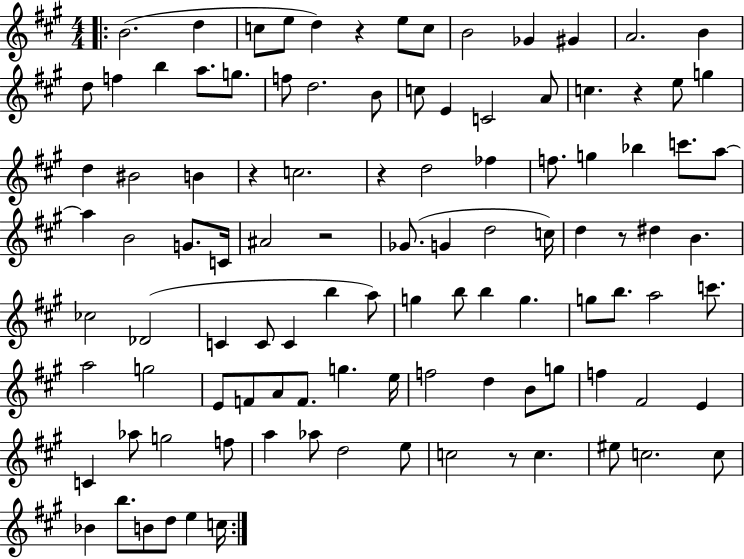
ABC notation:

X:1
T:
M:4/4
L:1/8
K:A
|: (B6 d2 | =c e d2) z2 e =c | B4 _G2 ^G2 | A6 B2 |
d =f2 b2 a3/2 =g3/2 | =f d6 B | =c E2 =C4 A | =c3 z2 e =g2 |
d2 ^B4 =B2 | z2 =c6 | z2 d4 _f2 | =f3/2 =g2 _b2 =c'3/2 a- |
a2 B4 =G3/2 =C/2 | ^A4 z4 | (_G3/2 =G2 d4 =c/2) | d2 z ^d2 B3 |
_c4 (_D4 | =C2 =C =C2 b2 a) | =g2 b b2 =g3 | =g b3/2 a4 =c'3/2 |
a4 =g4 | E =F A =F3/2 =g3 e/2 | =f4 d2 B =g | =f2 ^F4 E2 |
=C2 _a =g4 =f | a2 _a d4 e | =c4 z =c3 | ^e =c6 =c |
_B2 =b3/2 =B d e2 =c/2 :|